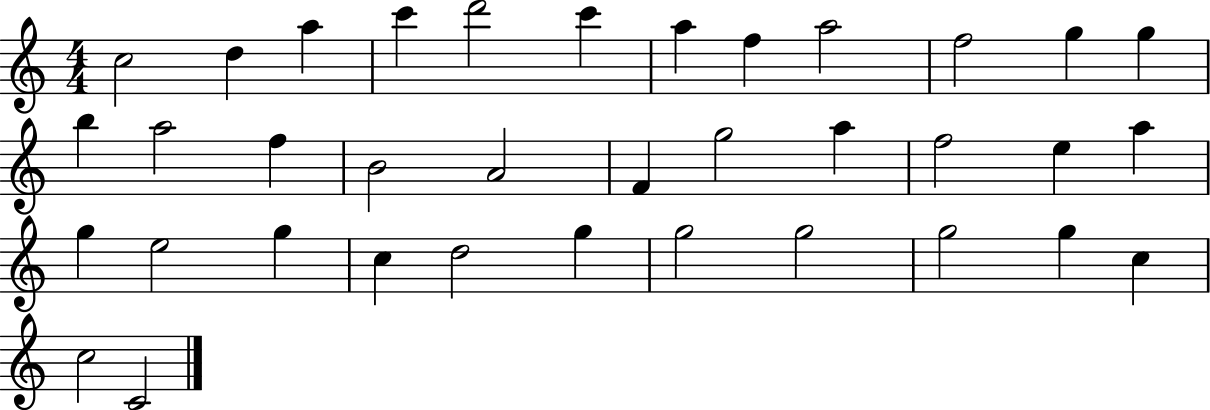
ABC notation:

X:1
T:
M:4/4
L:1/8
K:C
c4 d2 a2 | c'2 d'4 c'2 | a2 f2 a4 | f4 g2 g2 |
b2 a4 f2 | B4 A4 | F2 g4 a2 | f4 e2 a2 |
g2 e4 g2 | c2 d4 g2 | g4 g4 | g4 g2 c2 |
c4 C4 |]